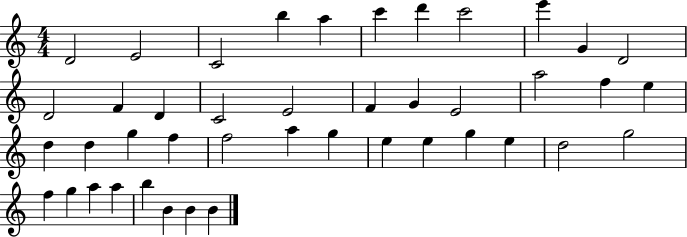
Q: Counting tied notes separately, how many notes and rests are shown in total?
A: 43